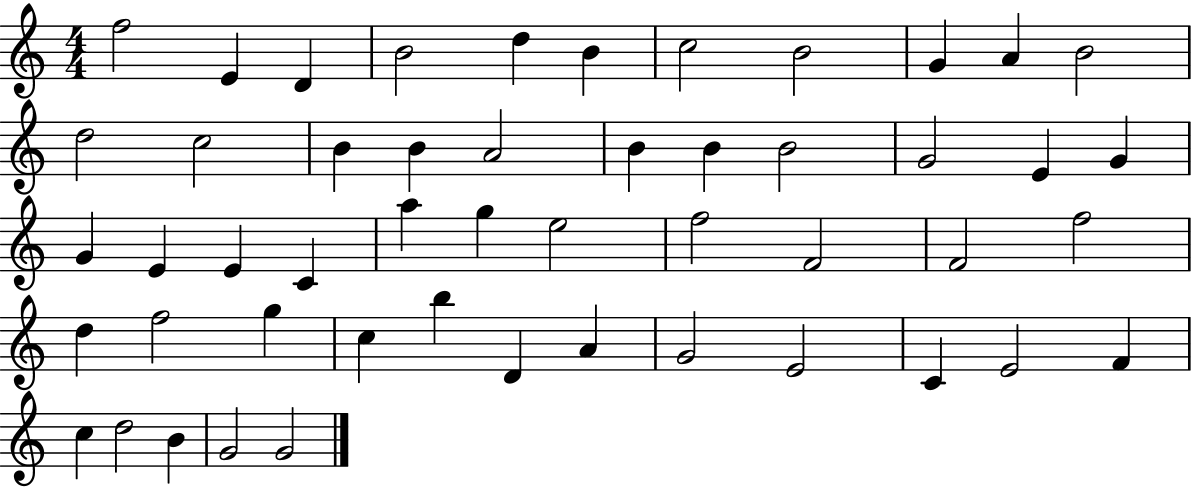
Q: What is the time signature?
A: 4/4